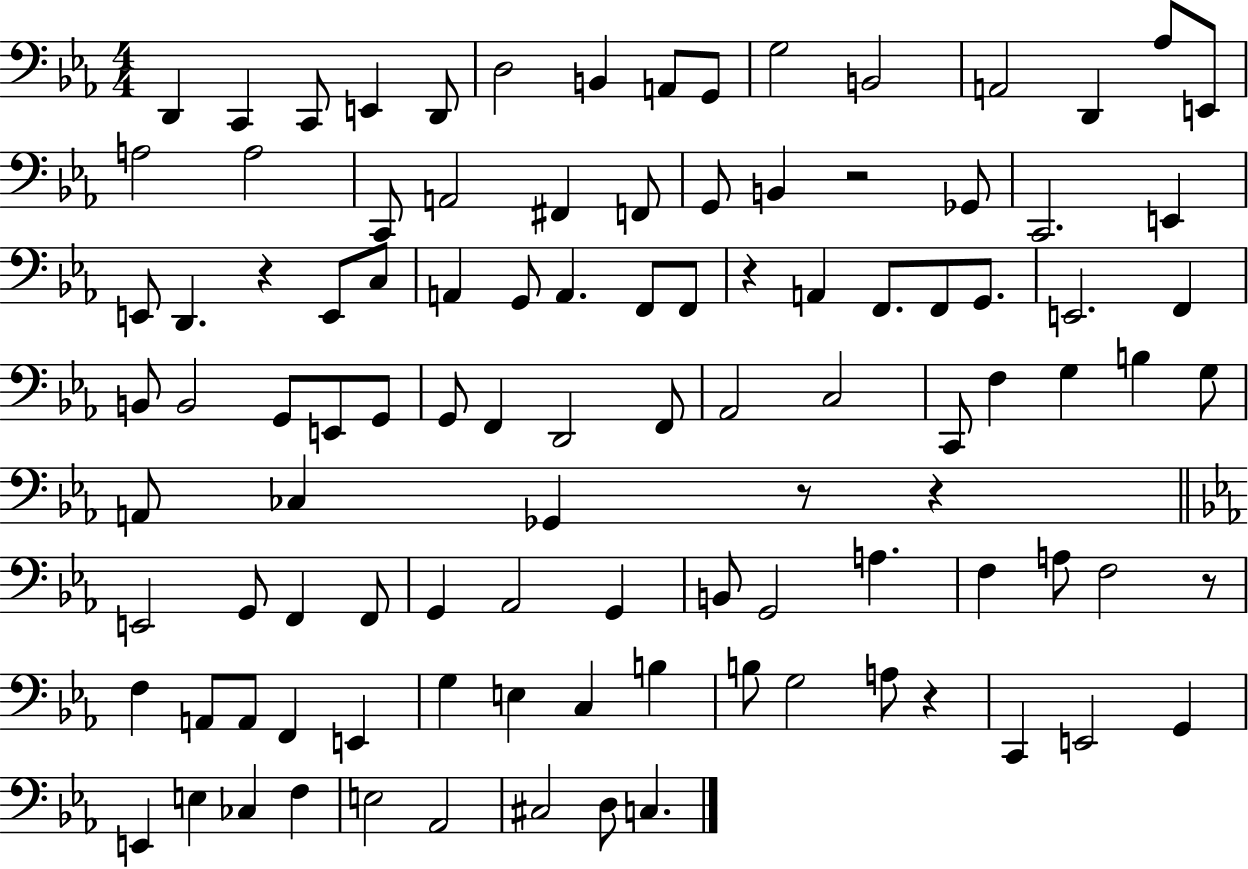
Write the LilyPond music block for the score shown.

{
  \clef bass
  \numericTimeSignature
  \time 4/4
  \key ees \major
  d,4 c,4 c,8 e,4 d,8 | d2 b,4 a,8 g,8 | g2 b,2 | a,2 d,4 aes8 e,8 | \break a2 a2 | c,8 a,2 fis,4 f,8 | g,8 b,4 r2 ges,8 | c,2. e,4 | \break e,8 d,4. r4 e,8 c8 | a,4 g,8 a,4. f,8 f,8 | r4 a,4 f,8. f,8 g,8. | e,2. f,4 | \break b,8 b,2 g,8 e,8 g,8 | g,8 f,4 d,2 f,8 | aes,2 c2 | c,8 f4 g4 b4 g8 | \break a,8 ces4 ges,4 r8 r4 | \bar "||" \break \key c \minor e,2 g,8 f,4 f,8 | g,4 aes,2 g,4 | b,8 g,2 a4. | f4 a8 f2 r8 | \break f4 a,8 a,8 f,4 e,4 | g4 e4 c4 b4 | b8 g2 a8 r4 | c,4 e,2 g,4 | \break e,4 e4 ces4 f4 | e2 aes,2 | cis2 d8 c4. | \bar "|."
}